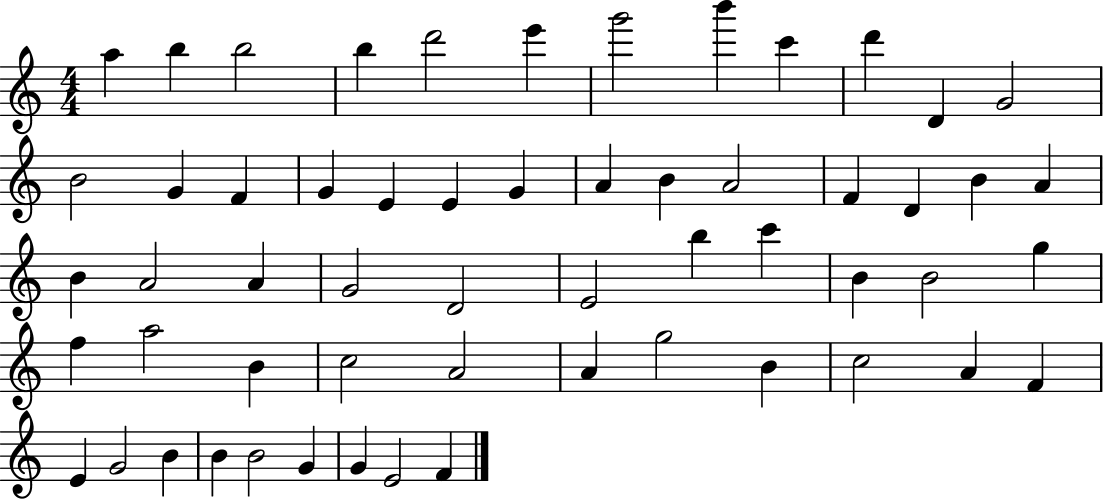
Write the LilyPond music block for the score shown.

{
  \clef treble
  \numericTimeSignature
  \time 4/4
  \key c \major
  a''4 b''4 b''2 | b''4 d'''2 e'''4 | g'''2 b'''4 c'''4 | d'''4 d'4 g'2 | \break b'2 g'4 f'4 | g'4 e'4 e'4 g'4 | a'4 b'4 a'2 | f'4 d'4 b'4 a'4 | \break b'4 a'2 a'4 | g'2 d'2 | e'2 b''4 c'''4 | b'4 b'2 g''4 | \break f''4 a''2 b'4 | c''2 a'2 | a'4 g''2 b'4 | c''2 a'4 f'4 | \break e'4 g'2 b'4 | b'4 b'2 g'4 | g'4 e'2 f'4 | \bar "|."
}